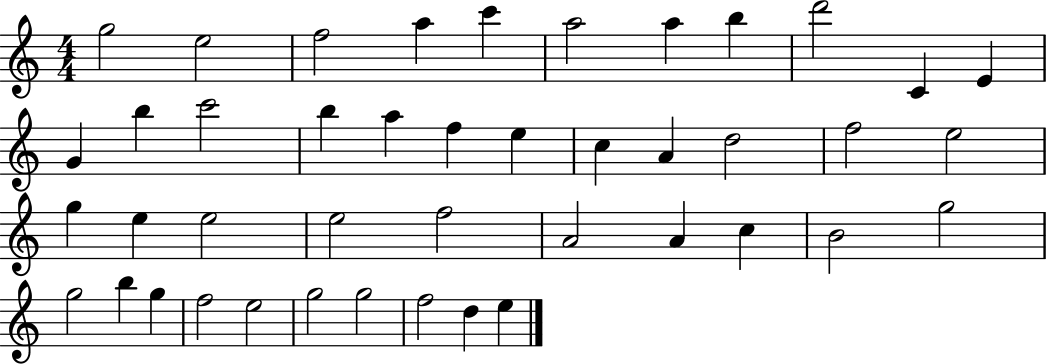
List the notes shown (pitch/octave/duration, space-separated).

G5/h E5/h F5/h A5/q C6/q A5/h A5/q B5/q D6/h C4/q E4/q G4/q B5/q C6/h B5/q A5/q F5/q E5/q C5/q A4/q D5/h F5/h E5/h G5/q E5/q E5/h E5/h F5/h A4/h A4/q C5/q B4/h G5/h G5/h B5/q G5/q F5/h E5/h G5/h G5/h F5/h D5/q E5/q